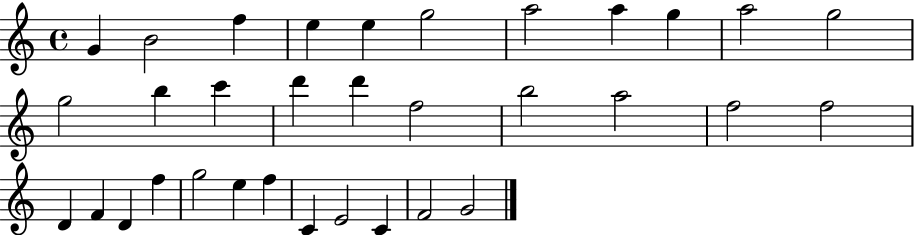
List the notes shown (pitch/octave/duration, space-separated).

G4/q B4/h F5/q E5/q E5/q G5/h A5/h A5/q G5/q A5/h G5/h G5/h B5/q C6/q D6/q D6/q F5/h B5/h A5/h F5/h F5/h D4/q F4/q D4/q F5/q G5/h E5/q F5/q C4/q E4/h C4/q F4/h G4/h